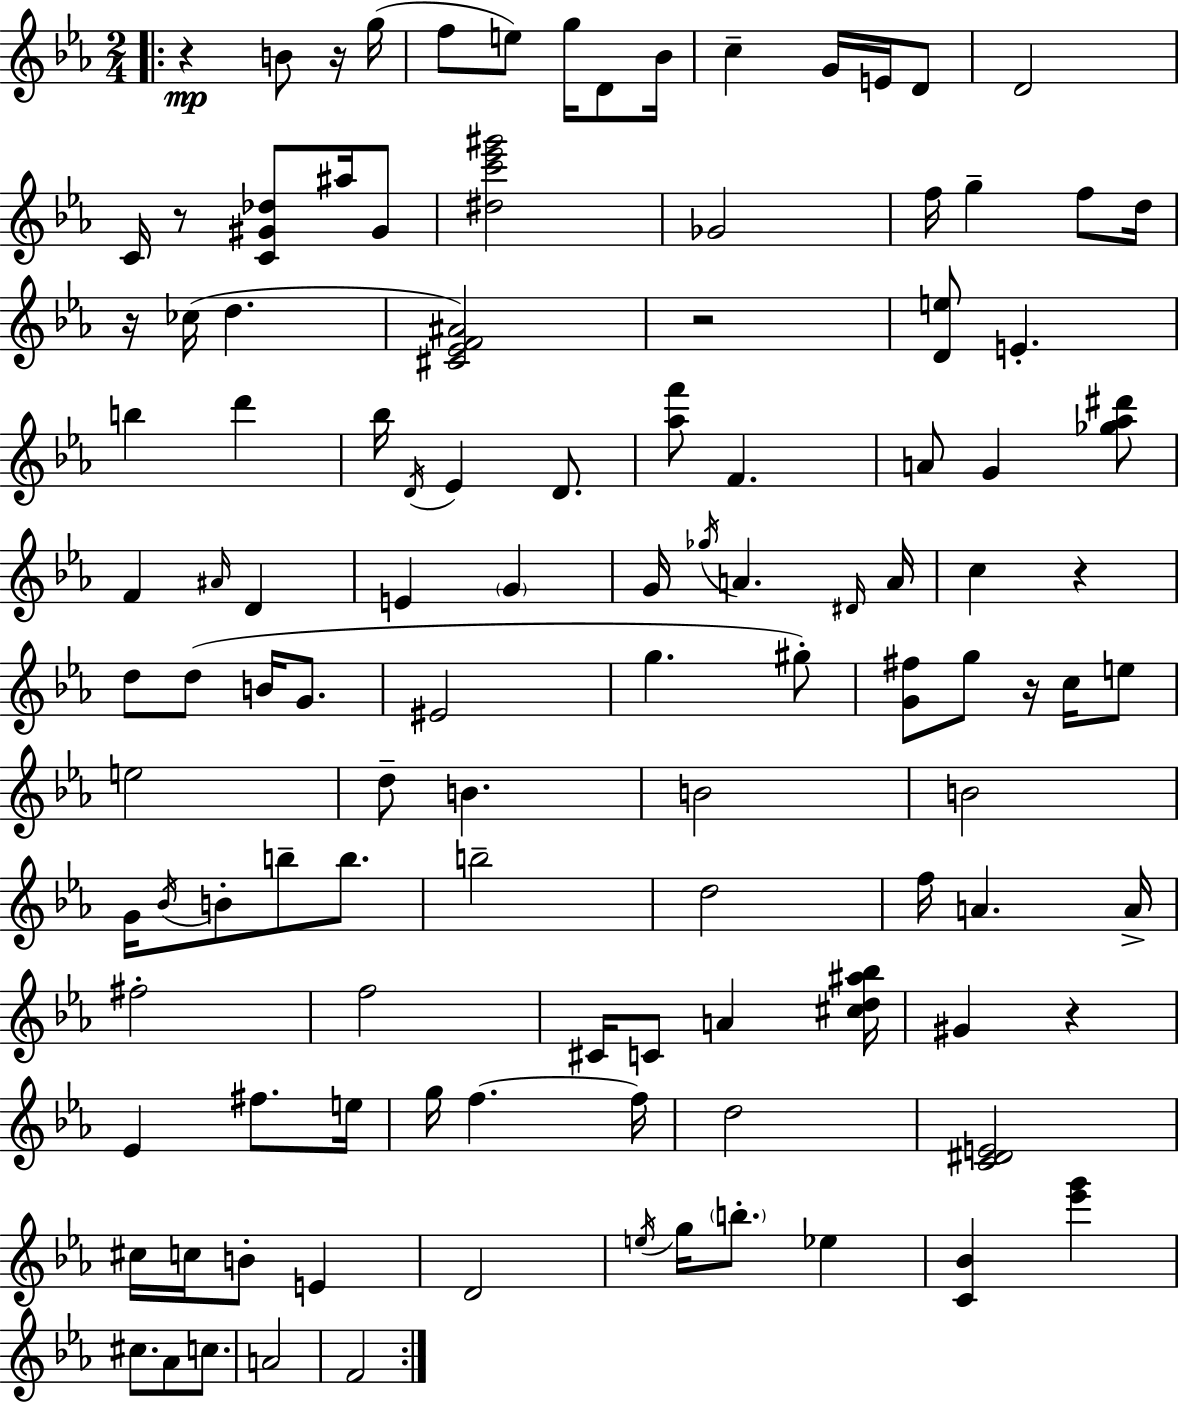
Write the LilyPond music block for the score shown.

{
  \clef treble
  \numericTimeSignature
  \time 2/4
  \key ees \major
  \repeat volta 2 { \bar ".|:" r4\mp b'8 r16 g''16( | f''8 e''8) g''16 d'8 bes'16 | c''4-- g'16 e'16 d'8 | d'2 | \break c'16 r8 <c' gis' des''>8 ais''16 gis'8 | <dis'' c''' ees''' gis'''>2 | ges'2 | f''16 g''4-- f''8 d''16 | \break r16 ces''16( d''4. | <cis' ees' f' ais'>2) | r2 | <d' e''>8 e'4.-. | \break b''4 d'''4 | bes''16 \acciaccatura { d'16 } ees'4 d'8. | <aes'' f'''>8 f'4. | a'8 g'4 <ges'' aes'' dis'''>8 | \break f'4 \grace { ais'16 } d'4 | e'4 \parenthesize g'4 | g'16 \acciaccatura { ges''16 } a'4. \grace { dis'16 } a'16 | c''4 r4 | \break d''8 d''8( b'16 g'8. | eis'2 | g''4. gis''8-.) | <g' fis''>8 g''8 r16 c''16 e''8 | \break e''2 | d''8-- b'4. | b'2 | b'2 | \break g'16 \acciaccatura { bes'16 } b'8-. b''8-- b''8. | b''2-- | d''2 | f''16 a'4. a'16-> | \break fis''2-. | f''2 | cis'16 c'8 a'4 <cis'' d'' ais'' bes''>16 | gis'4 r4 | \break ees'4 fis''8. e''16 | g''16 f''4.~ f''16 | d''2 | <c' dis' e'>2 | \break cis''16 c''16 b'8-. e'4 | d'2 | \acciaccatura { e''16 } g''16 \parenthesize b''8.-. ees''4 | <c' bes'>4 <ees''' g'''>4 | \break cis''8. aes'8 c''8. | a'2 | f'2 | }
}